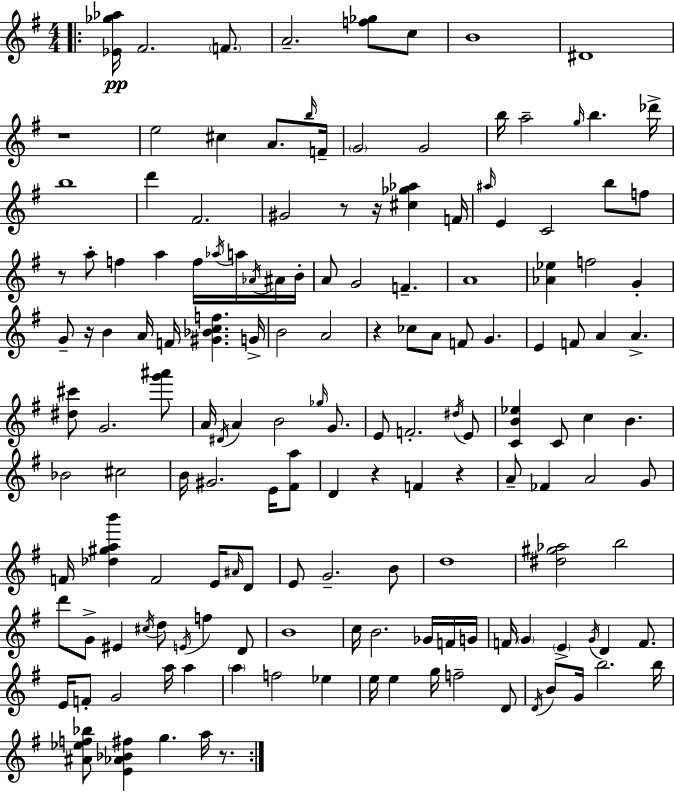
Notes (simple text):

[Eb4,Gb5,Ab5]/s F#4/h. F4/e. A4/h. [F5,Gb5]/e C5/e B4/w D#4/w R/w E5/h C#5/q A4/e. {B5/s} F4/s G4/h G4/h B5/s A5/h {G5/s} B5/q. Db6/s B5/w D6/q F#4/h. G#4/h R/e R/s [C#5,Gb5,Ab5]/q F4/s {A#5/s} E4/q C4/h B5/e F5/e R/e A5/e F5/q A5/q F5/s {Ab5/s} A5/s {Ab4/s} A#4/s B4/s A4/e G4/h F4/q. A4/w [Ab4,Eb5]/q F5/h G4/q G4/e R/s B4/q A4/s F4/s [G#4,Bb4,C5,F5]/q. G4/s B4/h A4/h R/q Cb5/e A4/e F4/e G4/q. E4/q F4/e A4/q A4/q. [D#5,C#6]/e G4/h. [G6,A#6]/e A4/s {D#4/s} A4/q B4/h {Gb5/s} G4/e. E4/e F4/h. {D#5/s} E4/e [C4,B4,Eb5]/q C4/e C5/q B4/q. Bb4/h C#5/h B4/s G#4/h. E4/s [F#4,A5]/e D4/q R/q F4/q R/q A4/e Fb4/q A4/h G4/e F4/s [Db5,G#5,A5,B6]/q F4/h E4/s {A#4/s} D4/e E4/e G4/h. B4/e D5/w [D#5,G#5,Ab5]/h B5/h D6/e G4/e E#4/q {C#5/s} D5/e {E4/s} F5/q D4/e B4/w C5/s B4/h. Gb4/s F4/s G4/s F4/s G4/q E4/q {G4/s} D4/q F4/e. E4/s F4/e G4/h A5/s A5/q A5/q F5/h Eb5/q E5/s E5/q G5/s F5/h D4/e {D4/s} B4/e G4/s B5/h. B5/s [A#4,Eb5,F5,Bb5]/e [E4,Ab4,Bb4,F#5]/q G5/q. A5/s R/e.